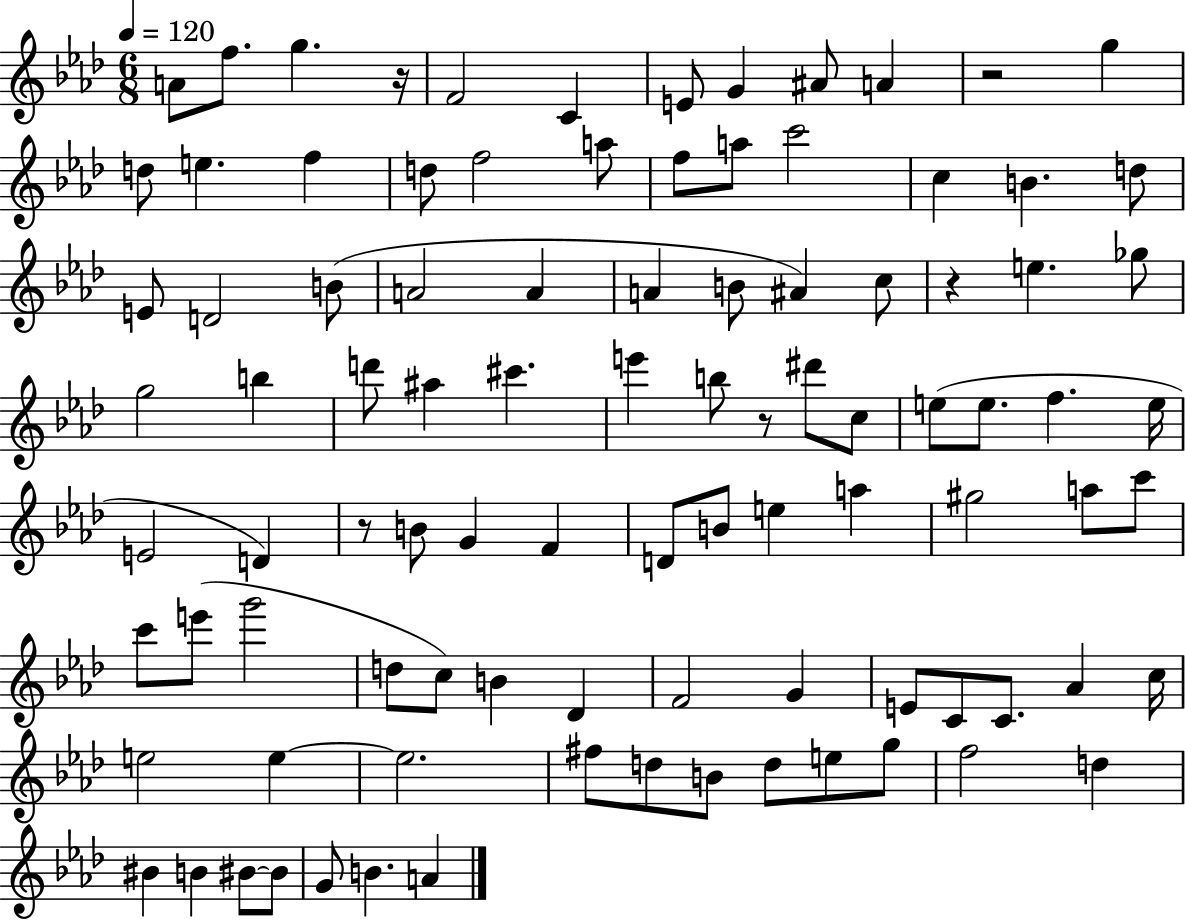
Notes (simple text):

A4/e F5/e. G5/q. R/s F4/h C4/q E4/e G4/q A#4/e A4/q R/h G5/q D5/e E5/q. F5/q D5/e F5/h A5/e F5/e A5/e C6/h C5/q B4/q. D5/e E4/e D4/h B4/e A4/h A4/q A4/q B4/e A#4/q C5/e R/q E5/q. Gb5/e G5/h B5/q D6/e A#5/q C#6/q. E6/q B5/e R/e D#6/e C5/e E5/e E5/e. F5/q. E5/s E4/h D4/q R/e B4/e G4/q F4/q D4/e B4/e E5/q A5/q G#5/h A5/e C6/e C6/e E6/e G6/h D5/e C5/e B4/q Db4/q F4/h G4/q E4/e C4/e C4/e. Ab4/q C5/s E5/h E5/q E5/h. F#5/e D5/e B4/e D5/e E5/e G5/e F5/h D5/q B#4/q B4/q B#4/e B#4/e G4/e B4/q. A4/q